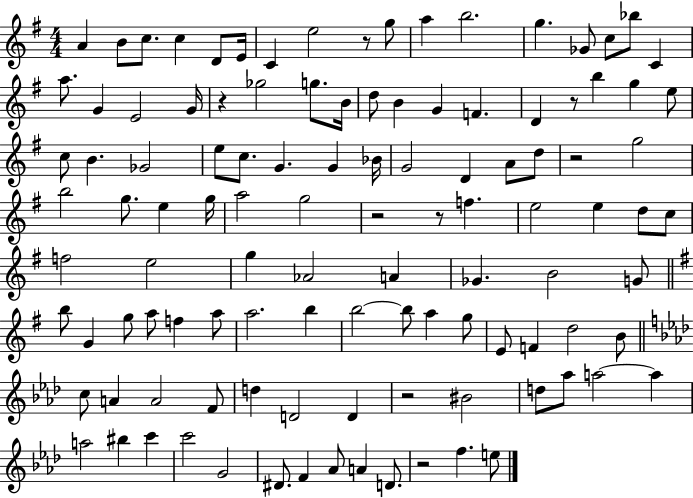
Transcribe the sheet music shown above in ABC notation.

X:1
T:
M:4/4
L:1/8
K:G
A2 B c3/2 c2 D E/2 | C2 e4 z g | a2 b6 | g3 _G c _b C2 |
a3/2 G2 E4 G/2 | z2 _g4 =g3/2 B/2 | d B2 G2 =F3 | D2 z b2 g2 e |
c B3 _G4 | e c3/2 G3 G2 _B/2 | G4 D2 A d | z4 g4 |
b4 g3/2 e2 g/2 | a4 g4 | z4 z =f3 | e4 e2 d c |
=f4 e4 | g2 _A4 =A2 | _G3 B4 =G ||
K:G
b G2 g a =f2 a | a6 b2 | b4- b a2 g | E =F2 d4 B ||
K:Ab
c =A2 =A4 F | =d2 =D4 =D2 | z4 ^B4 | =d a =a4- =a2 |
=a4 ^b2 c'2 | c'4 G4 | ^D3/2 F2 A =A2 =D3/2 | z4 f3 =e |]